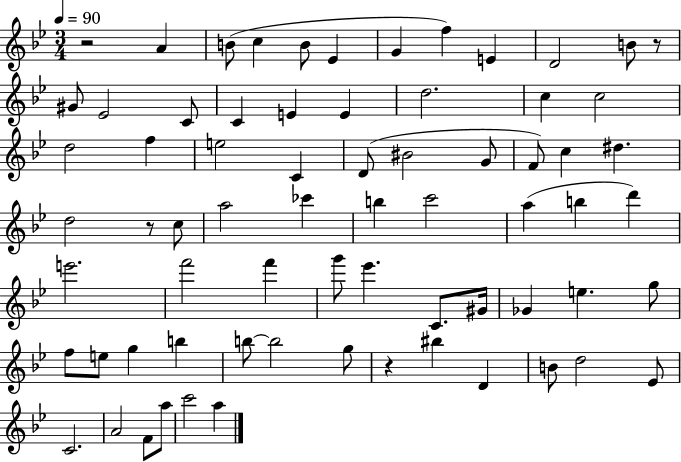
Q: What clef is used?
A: treble